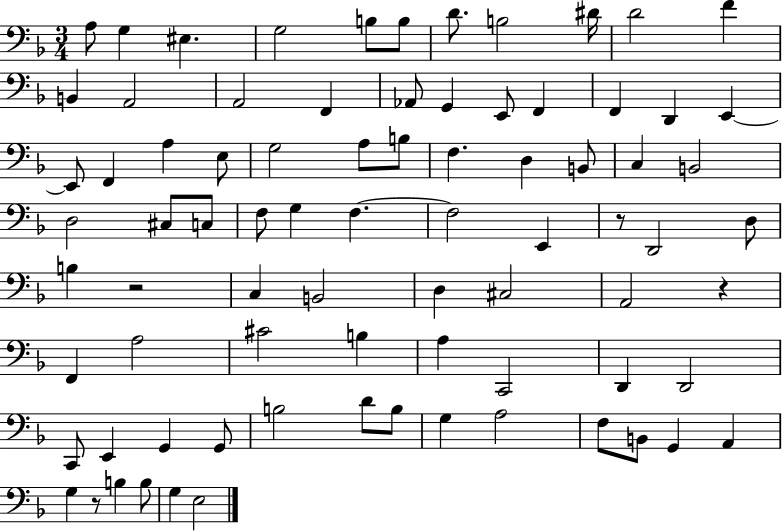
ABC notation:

X:1
T:
M:3/4
L:1/8
K:F clef=bass
A, G,2 ^E,3 | G,4 =B, =B, | D3/2 =B,4 ^D/2 | D4 F2 |
=B,,2 A,,4 | A,,4 F,,2 | _A,, G,,2 E,, F,,2 | F,,2 D,,2 E,,2- |
E,, F,,2 A,2 E, | G,4 A, =B, | F,3 D,2 =B,, | C,2 =B,,4 |
D,4 ^C, =C, | F, G,2 F,3- | F,4 E,,2 | z D,,4 D, |
=B,2 z4 | C,2 =B,,4 | D,2 ^C,4 | A,,4 z2 |
F,,2 A,4 | ^C4 =B,2 | A,2 C,,4 | D,,2 D,,4 |
C,, E,,2 G,,2 G,, | =B,4 D =B, | G,2 A,4 | F, =B,, G,,2 A,,2 |
G,2 z =B,2 =B, | G,2 E,4 |]